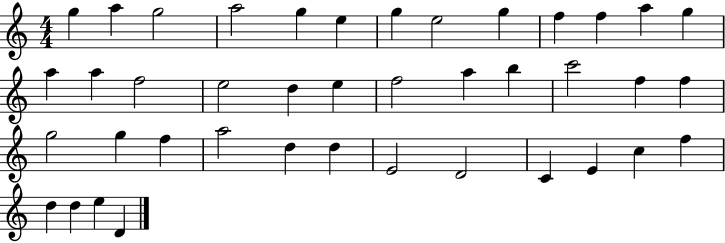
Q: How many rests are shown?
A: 0